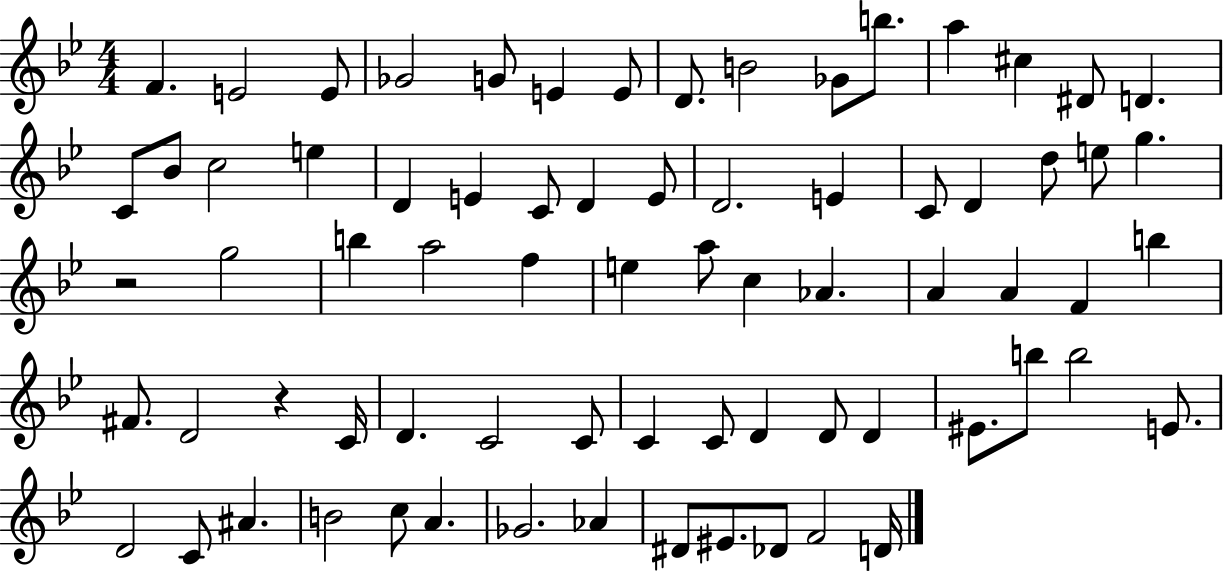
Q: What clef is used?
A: treble